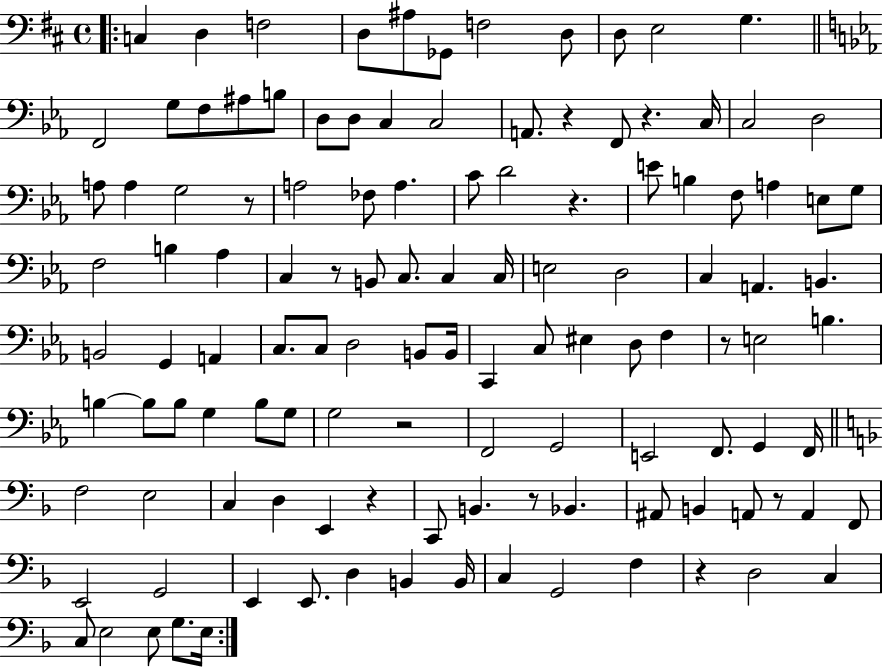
{
  \clef bass
  \time 4/4
  \defaultTimeSignature
  \key d \major
  \repeat volta 2 { \bar ".|:" c4 d4 f2 | d8 ais8 ges,8 f2 d8 | d8 e2 g4. | \bar "||" \break \key ees \major f,2 g8 f8 ais8 b8 | d8 d8 c4 c2 | a,8. r4 f,8 r4. c16 | c2 d2 | \break a8 a4 g2 r8 | a2 fes8 a4. | c'8 d'2 r4. | e'8 b4 f8 a4 e8 g8 | \break f2 b4 aes4 | c4 r8 b,8 c8. c4 c16 | e2 d2 | c4 a,4. b,4. | \break b,2 g,4 a,4 | c8. c8 d2 b,8 b,16 | c,4 c8 eis4 d8 f4 | r8 e2 b4. | \break b4~ b8 b8 g4 b8 g8 | g2 r2 | f,2 g,2 | e,2 f,8. g,4 f,16 | \break \bar "||" \break \key f \major f2 e2 | c4 d4 e,4 r4 | c,8 b,4. r8 bes,4. | ais,8 b,4 a,8 r8 a,4 f,8 | \break e,2 g,2 | e,4 e,8. d4 b,4 b,16 | c4 g,2 f4 | r4 d2 c4 | \break c8 e2 e8 g8. e16 | }
}